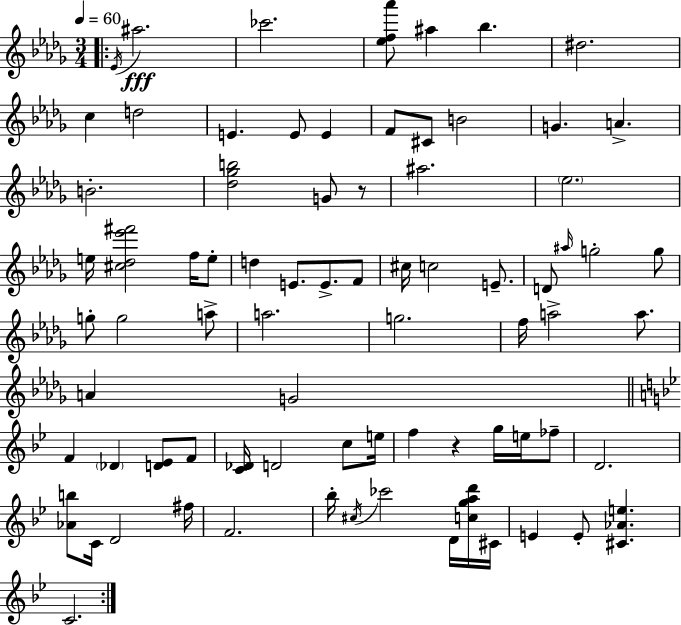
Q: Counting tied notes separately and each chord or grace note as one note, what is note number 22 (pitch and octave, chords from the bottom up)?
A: Eb5